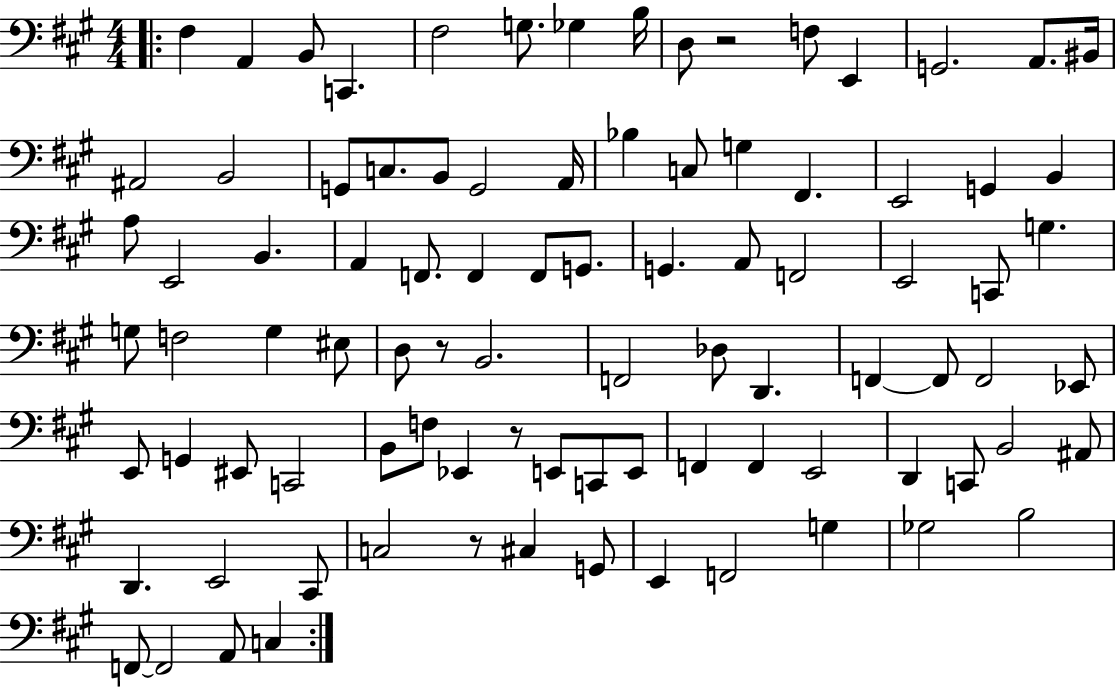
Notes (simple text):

F#3/q A2/q B2/e C2/q. F#3/h G3/e. Gb3/q B3/s D3/e R/h F3/e E2/q G2/h. A2/e. B#2/s A#2/h B2/h G2/e C3/e. B2/e G2/h A2/s Bb3/q C3/e G3/q F#2/q. E2/h G2/q B2/q A3/e E2/h B2/q. A2/q F2/e. F2/q F2/e G2/e. G2/q. A2/e F2/h E2/h C2/e G3/q. G3/e F3/h G3/q E#3/e D3/e R/e B2/h. F2/h Db3/e D2/q. F2/q F2/e F2/h Eb2/e E2/e G2/q E#2/e C2/h B2/e F3/e Eb2/q R/e E2/e C2/e E2/e F2/q F2/q E2/h D2/q C2/e B2/h A#2/e D2/q. E2/h C#2/e C3/h R/e C#3/q G2/e E2/q F2/h G3/q Gb3/h B3/h F2/e F2/h A2/e C3/q